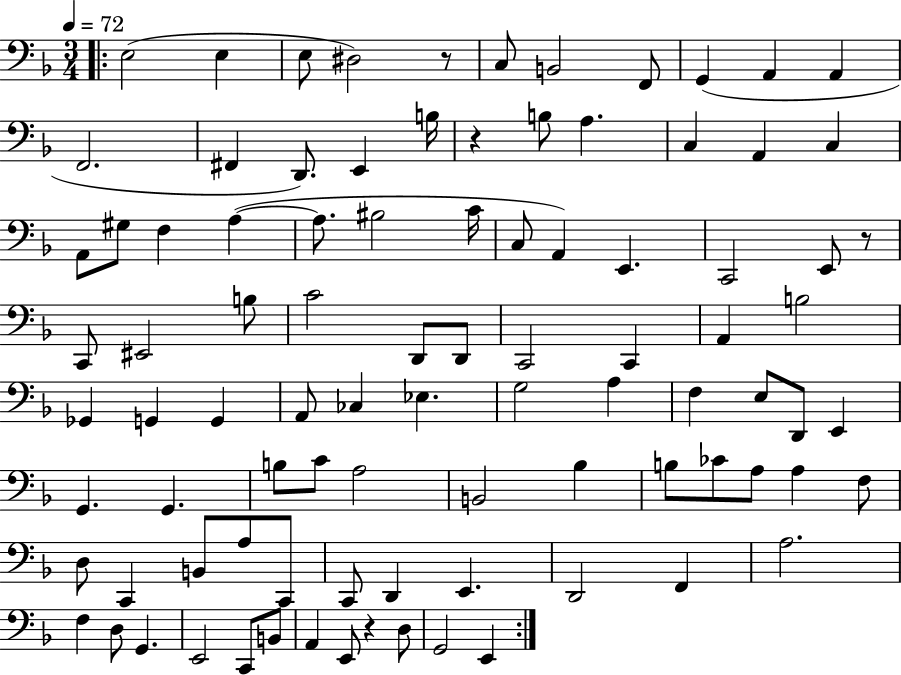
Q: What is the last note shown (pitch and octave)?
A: E2